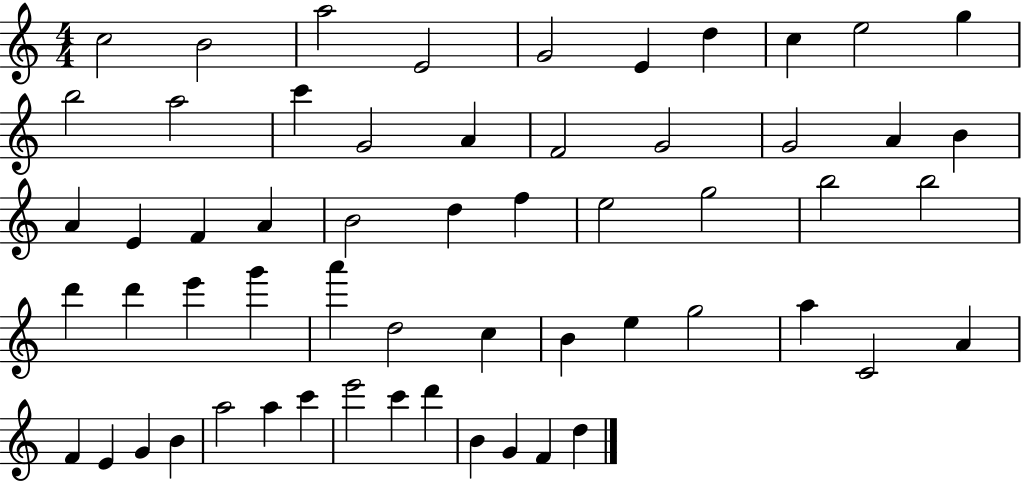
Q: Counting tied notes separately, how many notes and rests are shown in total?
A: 58